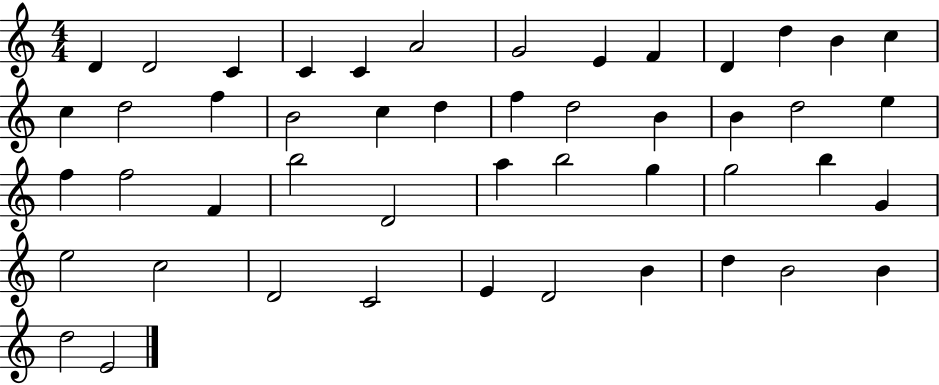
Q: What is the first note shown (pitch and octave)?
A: D4